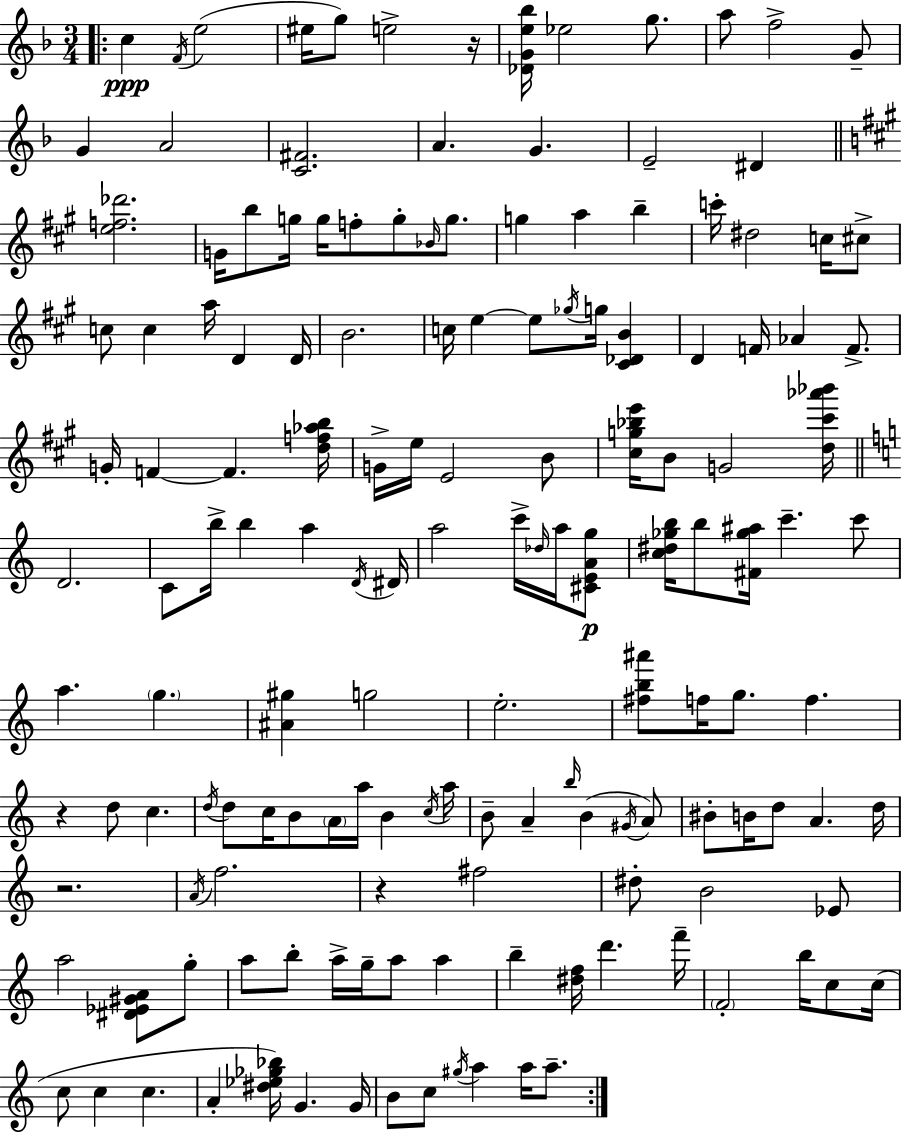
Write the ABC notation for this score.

X:1
T:
M:3/4
L:1/8
K:F
|: !ppp!c2 {/F/2} (e4 | ^e/2 g) !accent!=e4 z/2 | [_DGeb]/2 _e4 g3/2 | a !accent!f4 !tenuto!G |
G2 A4 | [C^F]6 | A3 G3 | !tenuto!E4 ^D2 ||
K:A
[e=f_d']6 | =G/2 b =g/2 =g/2 .=f .=g {_B/2} =g3/2 | =g2 a2 !tenuto!b2 | .=c'/2 ^d4 =c/2 !accent!^c |
=c =c2 a/2 D2 D/2 | B6 | =c/2 e2- e {/_g/2} =g/2 [^C_DB]2 | D2 =F/2 _A2 !accent!=F3/2 |
.=G/2 =F2- =F3 [d=f_ab]/2 | !accent!=G/2 e/2 E4 B | [c=g_be']/2 =B =G4 [dc'_a'_b']/2 ||
K:C
D6 | C !accent!b/2 b2 a2 {/D/2} ^D/2 | a4 !accent!c'/2 {_d/2} a/2 !p![^CEAg] | [c^d_gb]/2 b [^F_g^a]/2 !tenuto!c'3 c' |
a3 g3 | [^A^g]2 =g4 | .e6 | [^fb^a'] =f/2 g3/2 =f3 |
z2 d c3 | {/d/2} d c/2 B A/2 a/2 B2 {/c/2} a/2 | !tenuto!B !tenuto!A2 {b/2} (B2 {/^G/2} A) | .^B =B/2 d A3 d/2 |
z6 | {/A/2} f6 | z2 ^f4 | .^d B4 _E |
a4 [^D_E^GA] .=g | a .b !accent!a/2 !tenuto!g/2 a a2 | !tenuto!b2 [^df]/2 =d'3 !tenuto!f'/2 | .F4 b/2 c (c/2 |
c c2 c3 | .A2 [^d_e_g_b]/2) =G3 =G/2 | B c {/^g/2} a2 a/2 !tenuto!a3/2 :|